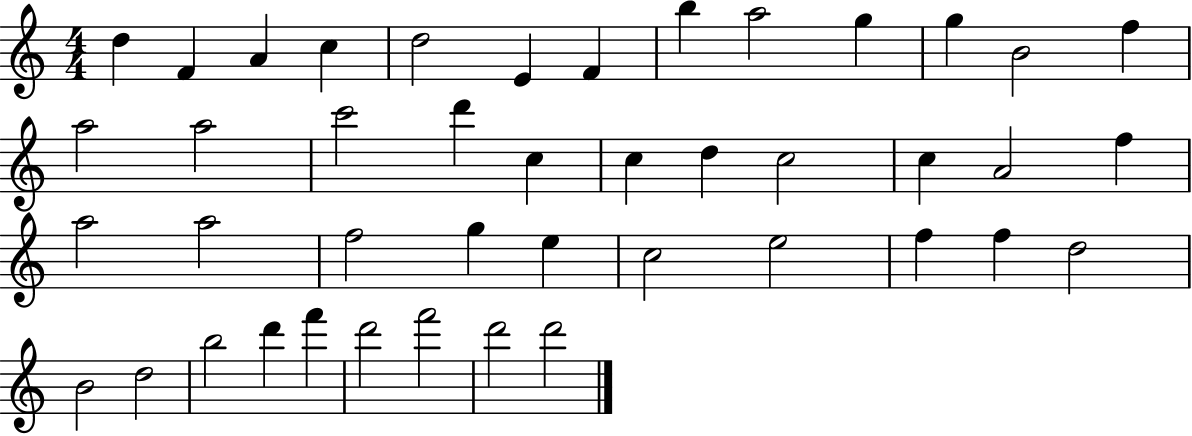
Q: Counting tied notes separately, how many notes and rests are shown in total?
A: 43